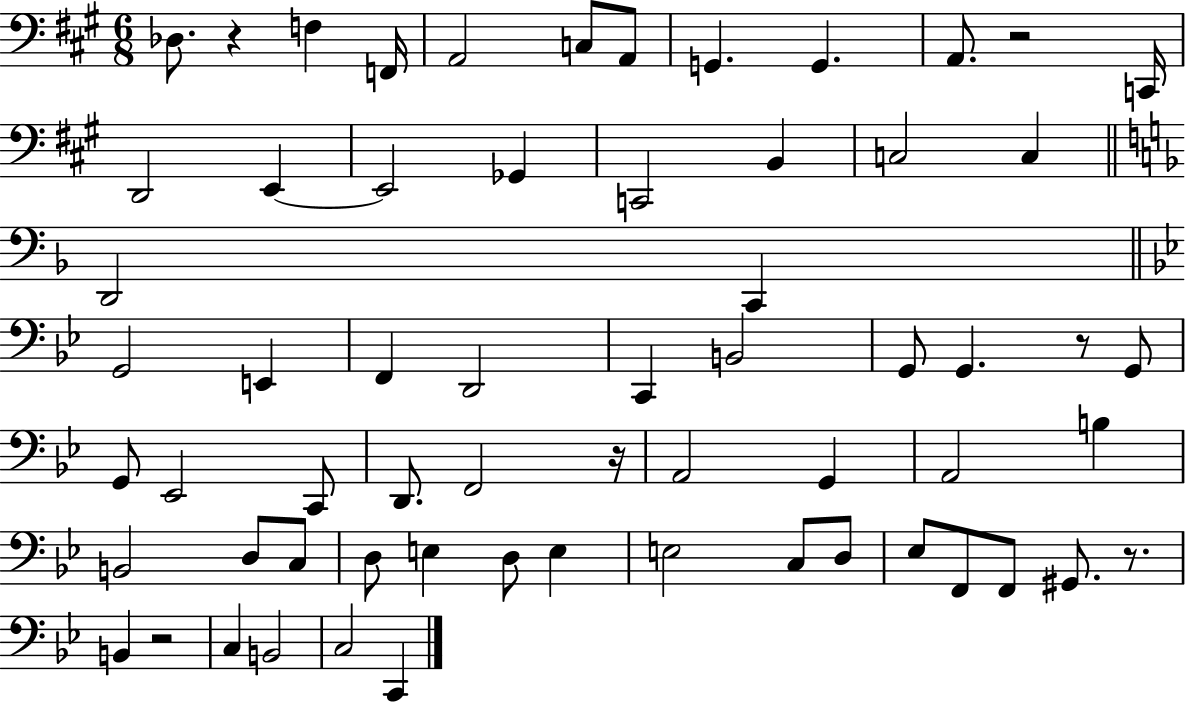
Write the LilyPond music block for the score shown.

{
  \clef bass
  \numericTimeSignature
  \time 6/8
  \key a \major
  des8. r4 f4 f,16 | a,2 c8 a,8 | g,4. g,4. | a,8. r2 c,16 | \break d,2 e,4~ | e,2 ges,4 | c,2 b,4 | c2 c4 | \break \bar "||" \break \key f \major d,2 c,4 | \bar "||" \break \key g \minor g,2 e,4 | f,4 d,2 | c,4 b,2 | g,8 g,4. r8 g,8 | \break g,8 ees,2 c,8 | d,8. f,2 r16 | a,2 g,4 | a,2 b4 | \break b,2 d8 c8 | d8 e4 d8 e4 | e2 c8 d8 | ees8 f,8 f,8 gis,8. r8. | \break b,4 r2 | c4 b,2 | c2 c,4 | \bar "|."
}